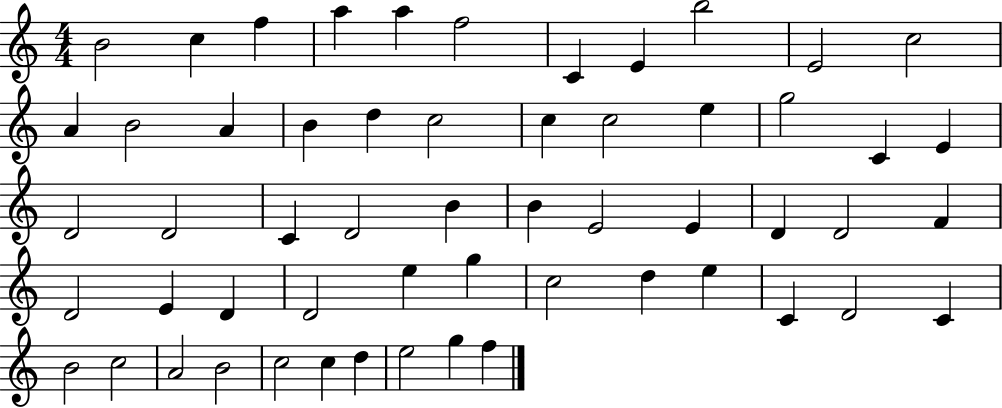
{
  \clef treble
  \numericTimeSignature
  \time 4/4
  \key c \major
  b'2 c''4 f''4 | a''4 a''4 f''2 | c'4 e'4 b''2 | e'2 c''2 | \break a'4 b'2 a'4 | b'4 d''4 c''2 | c''4 c''2 e''4 | g''2 c'4 e'4 | \break d'2 d'2 | c'4 d'2 b'4 | b'4 e'2 e'4 | d'4 d'2 f'4 | \break d'2 e'4 d'4 | d'2 e''4 g''4 | c''2 d''4 e''4 | c'4 d'2 c'4 | \break b'2 c''2 | a'2 b'2 | c''2 c''4 d''4 | e''2 g''4 f''4 | \break \bar "|."
}